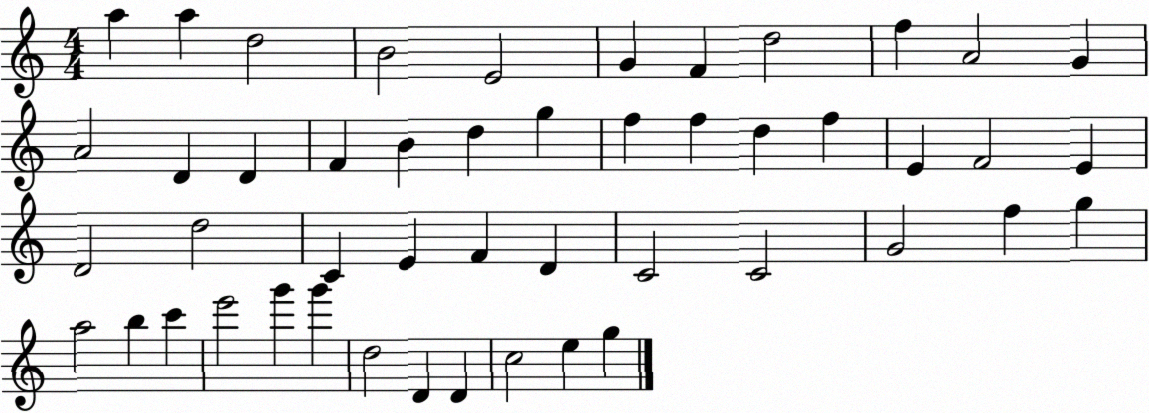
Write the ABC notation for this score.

X:1
T:
M:4/4
L:1/8
K:C
a2 a2 d4 | B4 E4 | G2 F2 d4 | f2 A4 G2 |
A4 D2 D2 | F2 B2 d2 g2 | f2 f2 d2 f2 | E2 F4 E2 |
D4 d4 | C2 E2 F2 D2 | C4 C4 | G4 f2 g2 |
a4 b2 c'2 | e'4 g'2 g'2 | d4 D2 D2 | c4 e2 g2 |]